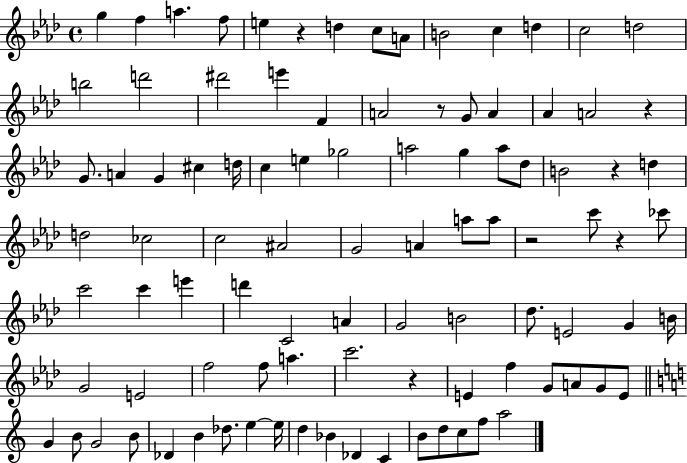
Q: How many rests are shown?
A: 7